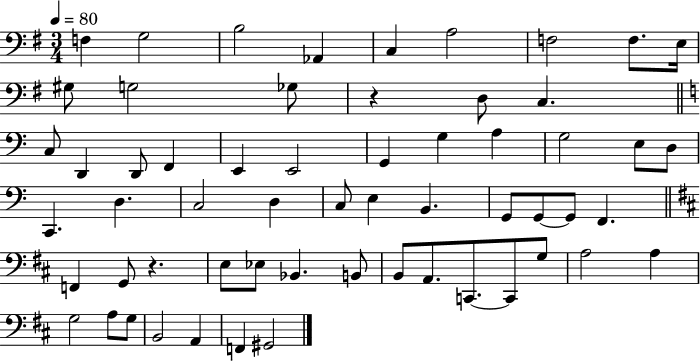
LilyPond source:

{
  \clef bass
  \numericTimeSignature
  \time 3/4
  \key g \major
  \tempo 4 = 80
  f4 g2 | b2 aes,4 | c4 a2 | f2 f8. e16 | \break gis8 g2 ges8 | r4 d8 c4. | \bar "||" \break \key c \major c8 d,4 d,8 f,4 | e,4 e,2 | g,4 g4 a4 | g2 e8 d8 | \break c,4. d4. | c2 d4 | c8 e4 b,4. | g,8 g,8~ g,8 f,4. | \break \bar "||" \break \key d \major f,4 g,8 r4. | e8 ees8 bes,4. b,8 | b,8 a,8. c,8.~ c,8 g8 | a2 a4 | \break g2 a8 g8 | b,2 a,4 | f,4 gis,2 | \bar "|."
}